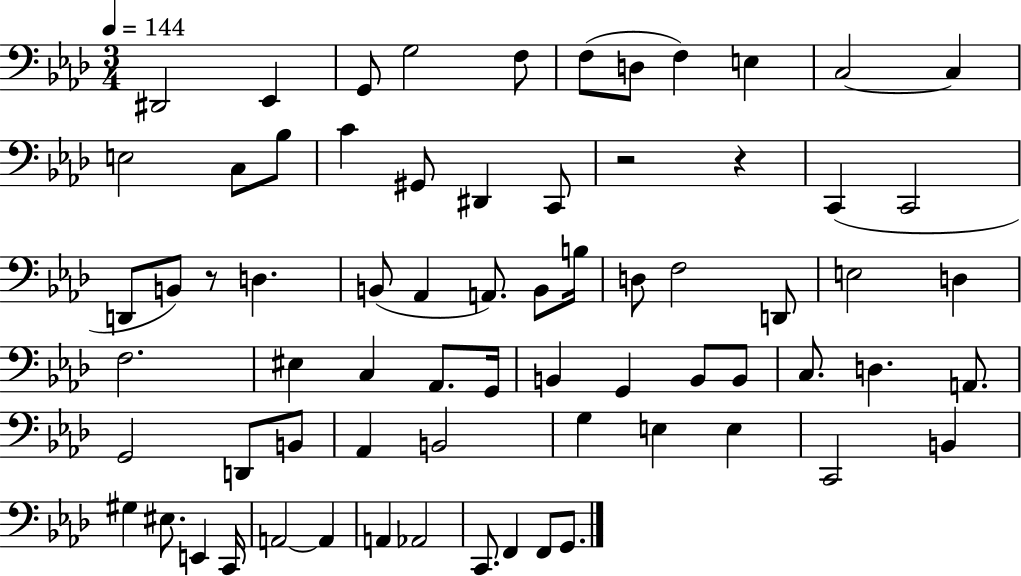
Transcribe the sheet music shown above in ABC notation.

X:1
T:
M:3/4
L:1/8
Q:1/4=144
K:Ab clef=bass
^D,,4 E,,2 | G,, G,4 F, | (F, =D, F,2) =E,2 | C,4- C,2 |
=E,4 C, B, | C2 ^G,, ^D,,2 C,, | z4 z2 | (C,,2 C,,4 |
=D,, =B,,) z =D,3 | (=B,, A,,2 =A,,3/2) =B,, =B,/2 | =D, F,4 =D,, | =E,4 =D,2 |
F,6 | ^E,2 C,2 A,,3/2 G,,/2 | =B,,2 G,,2 =B,, =B,, | C,3/2 =D,3 =A,,3/2 |
G,,4 =D,, =B,, | A,,2 =B,,4 | G,2 =E,2 =E,2 | C,,4 =B,,2 |
^G,2 ^E,3/2 =E,,2 C,,/2 | =A,,4- =A,,2 | =A,,2 _A,,4 | C,,3/2 F,,2 F,, G,,3/2 |]